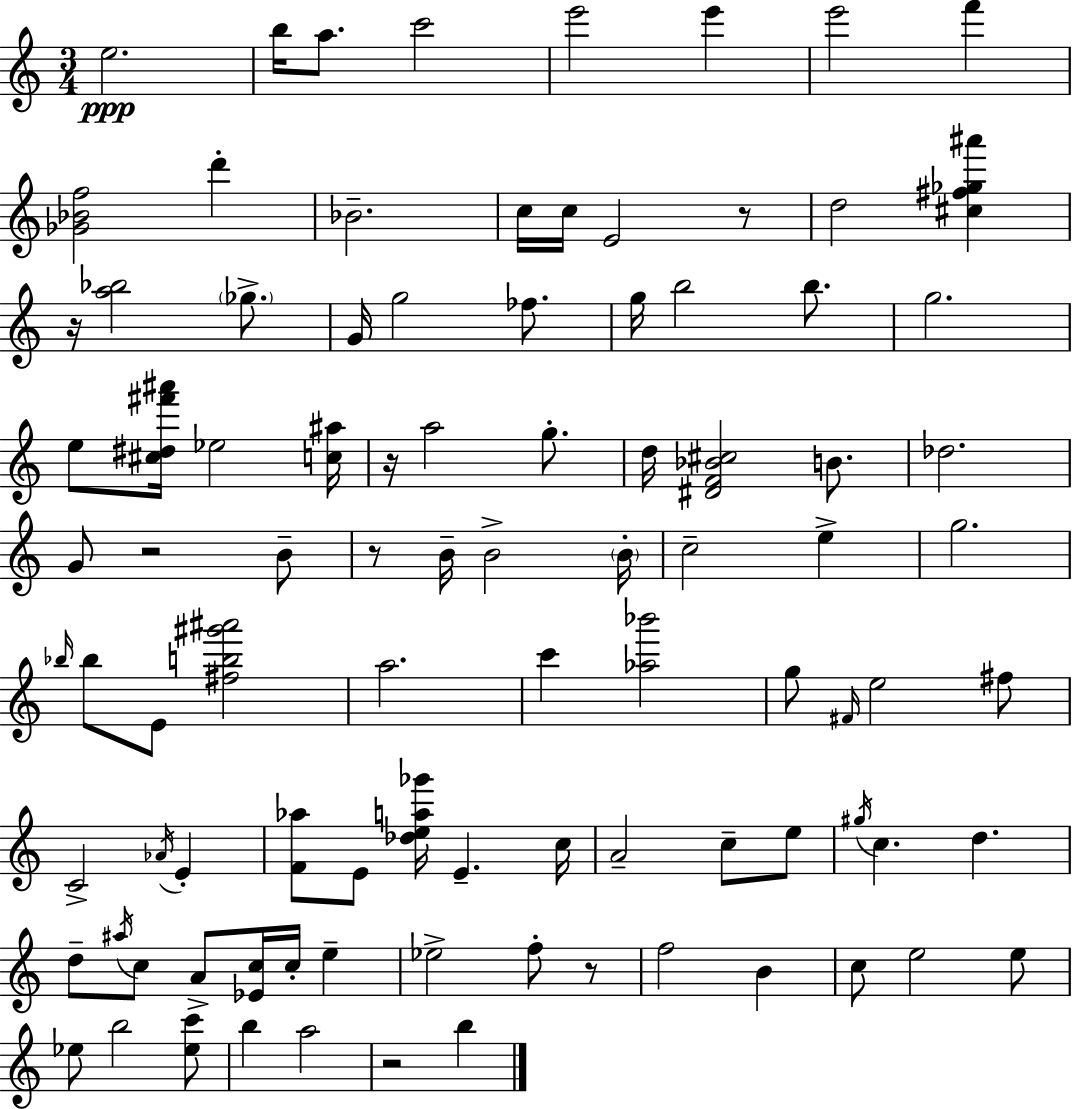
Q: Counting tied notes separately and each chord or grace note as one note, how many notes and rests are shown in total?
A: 95